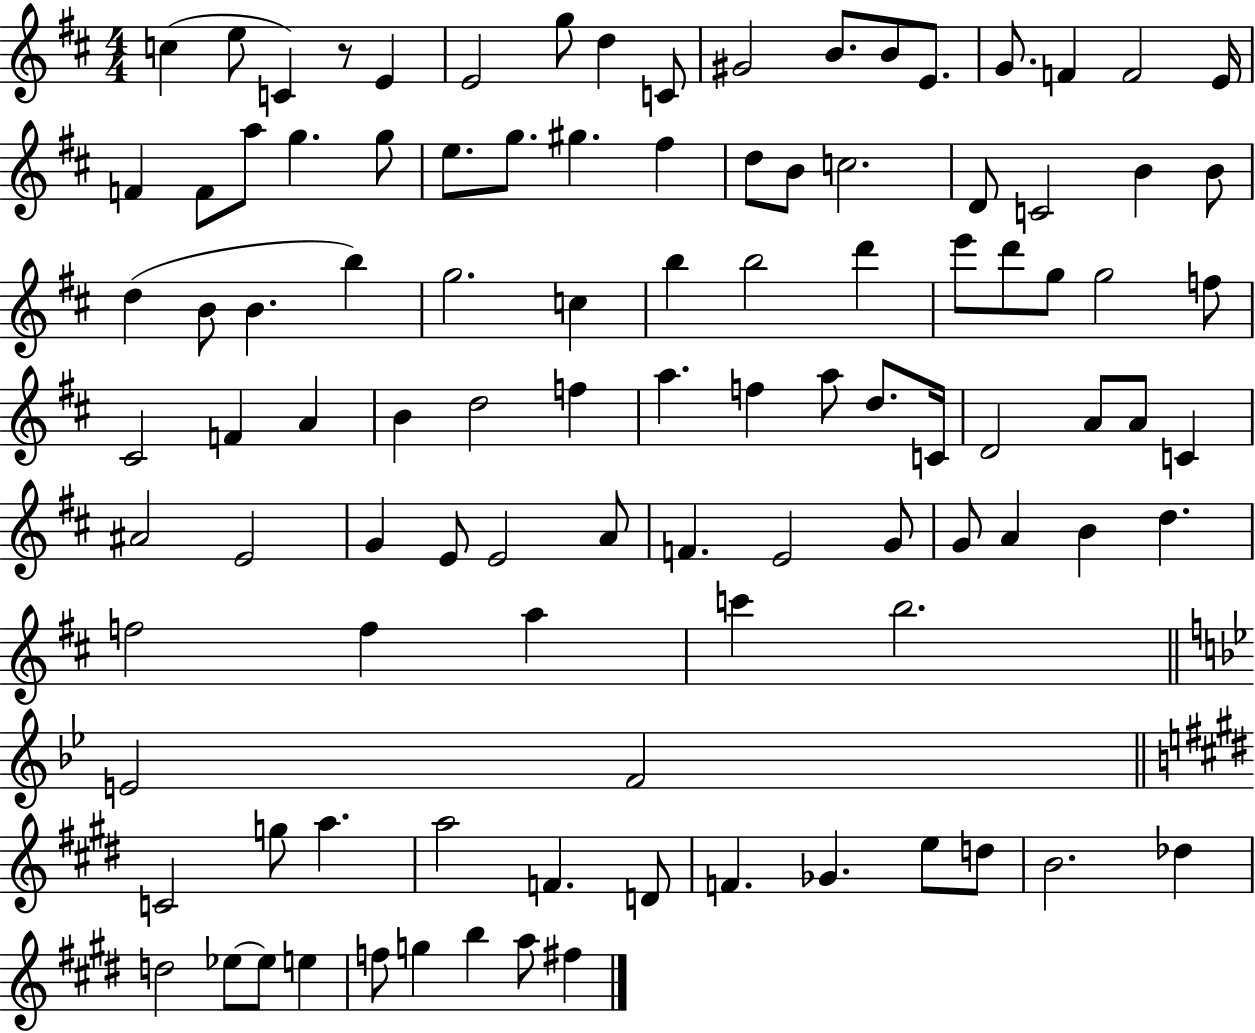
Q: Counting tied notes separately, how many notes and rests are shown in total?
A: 103